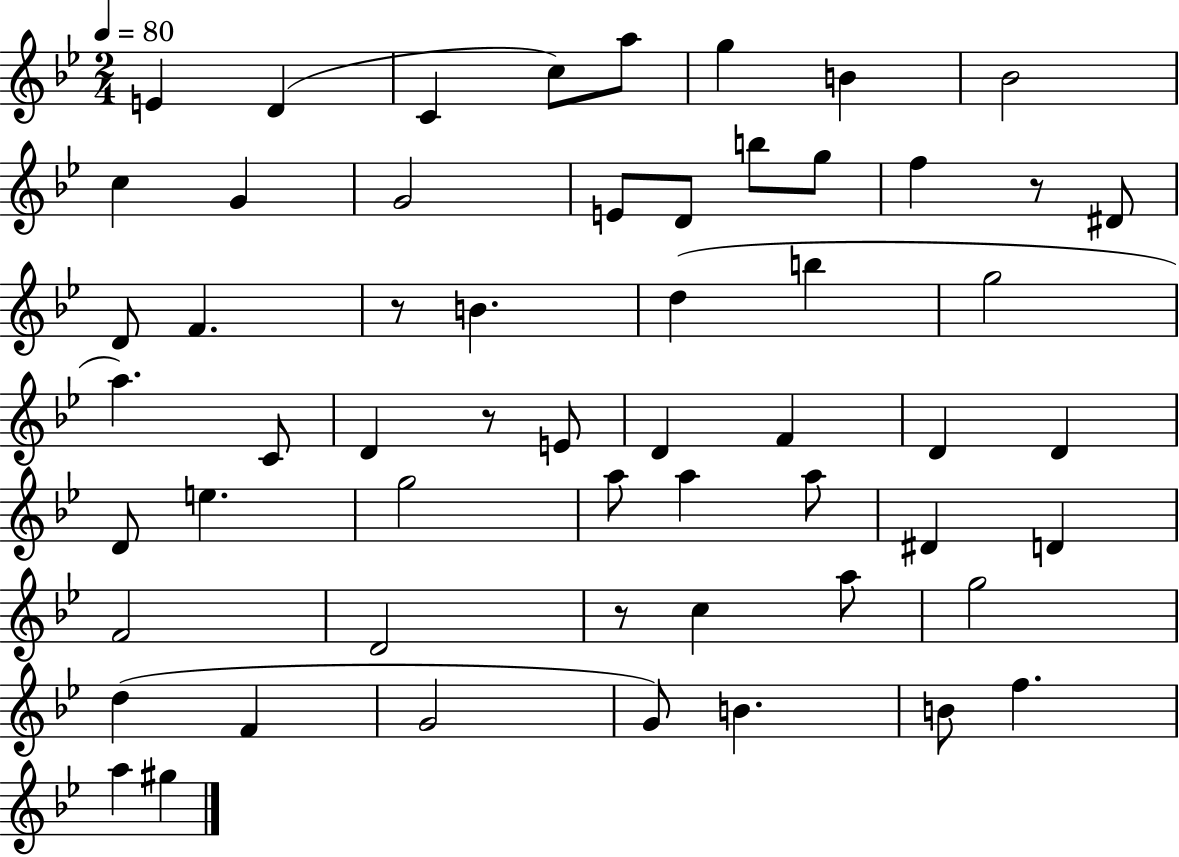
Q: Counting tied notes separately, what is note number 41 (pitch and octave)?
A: D4